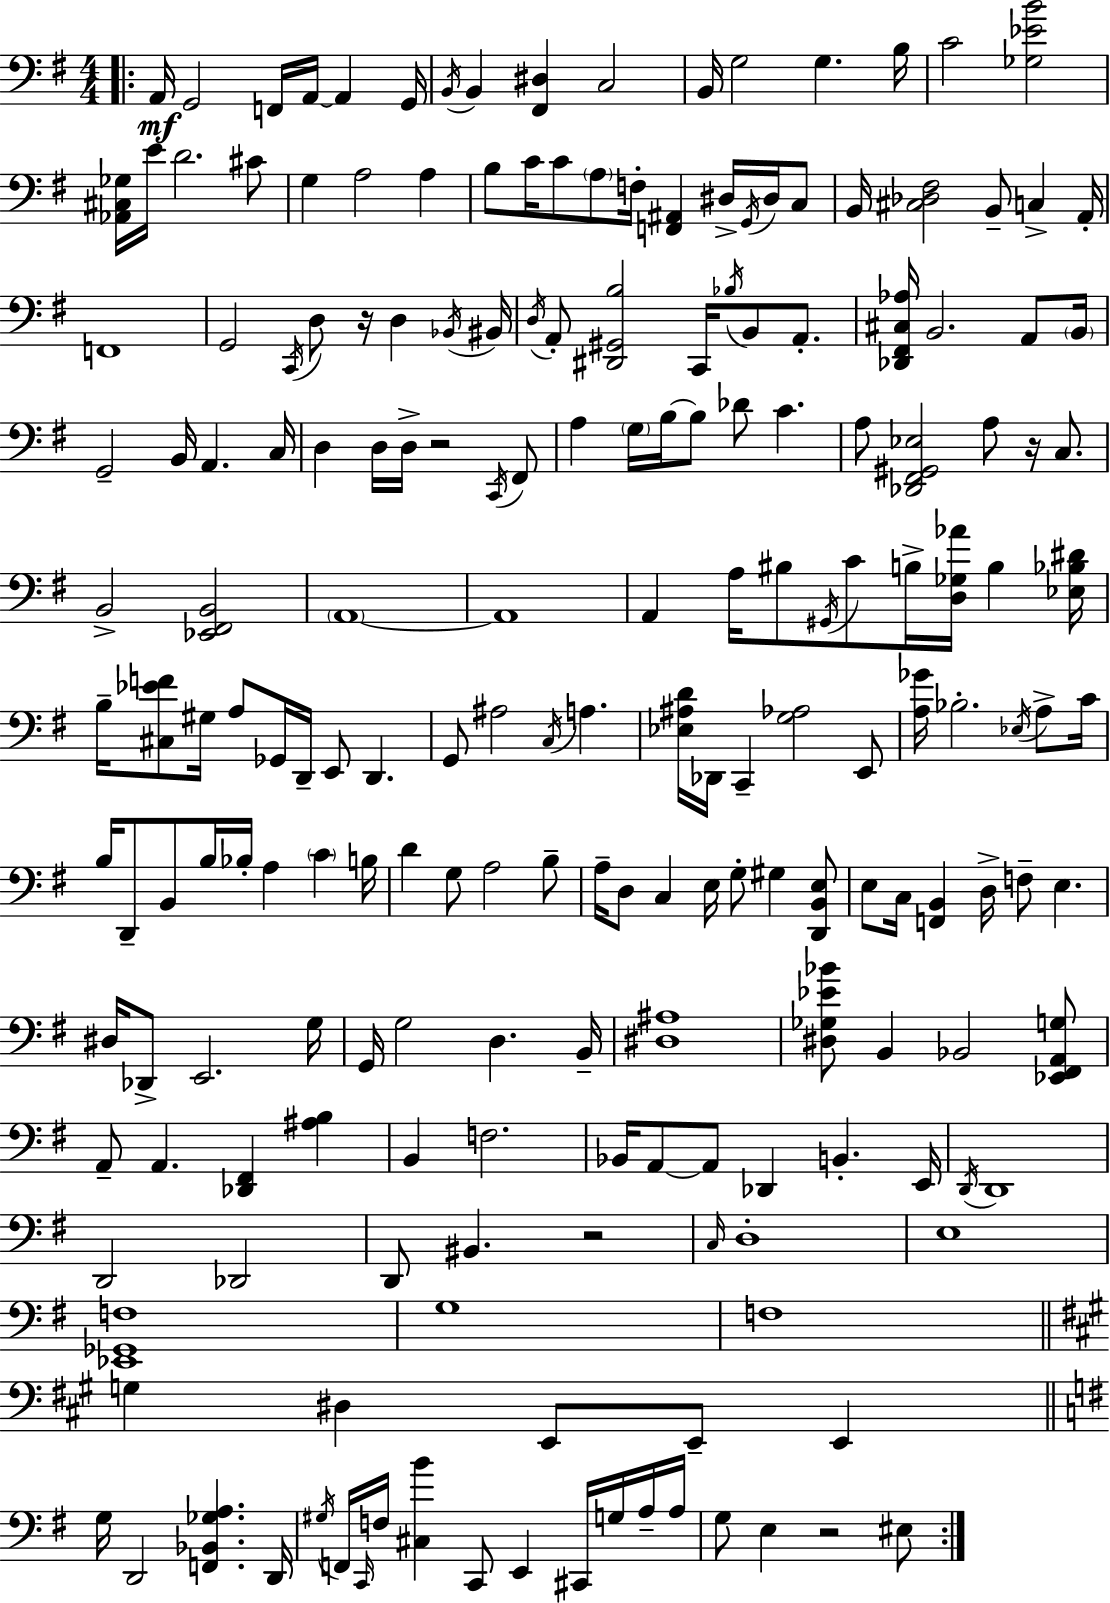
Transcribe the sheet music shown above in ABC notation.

X:1
T:
M:4/4
L:1/8
K:G clef=bass
|: !mf!A,,/2 G,,4 =F,,/2 A,,/2- A,,2 G,,/2 | {/B,,/2} B,,2 [F,,^D,]2 C,4 | B,,/2 G,4 G,3 B,/2 | C4 [_G,_EB]4 |
[_A,,^C,_G,]/2 E/2 D6 ^C | G,2 A,4 A,2 | B, C/2 C A, .=F,/2 [=F,,^A,,]2 !accent!^D,/2 {/G,,/2} ^D,/2 C, | B,,/2 [^C,_D,F,]4 !tenuto!B,, !accent!=C,2 .A,,/2 |
=F,,8 | G,,4 {/C,,/2} D, z/2 D,2 {/_B,,/2} ^B,,/2 | {/D,/2} .A,, [^D,,^G,,B,]4 C,,/2 {/_B,/2} =B,, .A,,3/2 | [_D,,F,,^C,_A,]/2 B,,6 =A,, B,,/2 |
!tenuto!G,,4 B,,/2 A,,3 C,/2 | D,2 D,/2 !accent!D,/2 z4 {/C,,/2} F,, | A,2 G,/2 B,/2- B, _D C3 | A, [_D,,F,,^G,,_E,]4 A, z/2 C,3/2 |
!accent!B,,4 [_E,,F,,B,,]4 | A,,8- | A,,8 | A,,2 A,/2 ^B, {/^G,,/2} C !accent!=B,/2 [D,_G,_A]/2 =B,2 [_E,_B,^D]/2 |
!tenuto!B,/2 [^C,_E=F] ^G,/2 A, _G,,/2 !tenuto!D,,/2 =E,, D,,3 | G,, ^A,4 {/C,/2} =A,3 | [_E,^A,D]/2 _D,,/2 !tenuto!C,,2 [G,_A,]4 =E,, | [A,_G]/2 ._B,6 {/_E,/2} !accent!A, C/2 |
B,/2 !tenuto!D,, B,, B,/2 ._B,/2 A,2 C2 =B,/2 | D2 G, A,4 !tenuto!B, | !tenuto!A,/2 D, C,2 E,/2 .G, ^G,2 [D,,B,,E,] | E, C,/2 [=F,,B,,]2 !accent!D,/2 !tenuto!=F, E,3 |
^D,/2 !accent!_D,, E,,6 G,/2 | G,,/2 G,4 D,3 !tenuto!B,,/2 | [^D,^A,]8 | [^D,_G,_E_B] =B,,2 _B,,4 [_E,,F,,A,,=G,] |
!tenuto!A,, A,,3 [_D,,F,,]2 [^A,B,]2 | B,,2 =F,6 | _B,,/2 A,,- A,, _D,,2 .=B,,3 E,,/2 | {/D,,/2} D,,8 |
D,,4 _D,,4 | D,, ^B,,3 z4 | {C,/2} .D,8 | E,8 |
[_E,,_G,,=F,]8 | G,8 | =F,8 ||
K:A clef=bass
=G,2 ^D,2 E,, !tenuto!E,, E,,2 ||
K:Em clef=bass
G,/2 D,,4 [=F,,_B,,_G,A,]3 D,,/2 | {/^G,/2} =F,,/2 {C,,/2} =F,/2 [^C,B]2 =C,, E,,2 ^C,,/2 =G,/2 !tenuto!A,/2 A,/2 | G, E,2 z4 ^E, :|